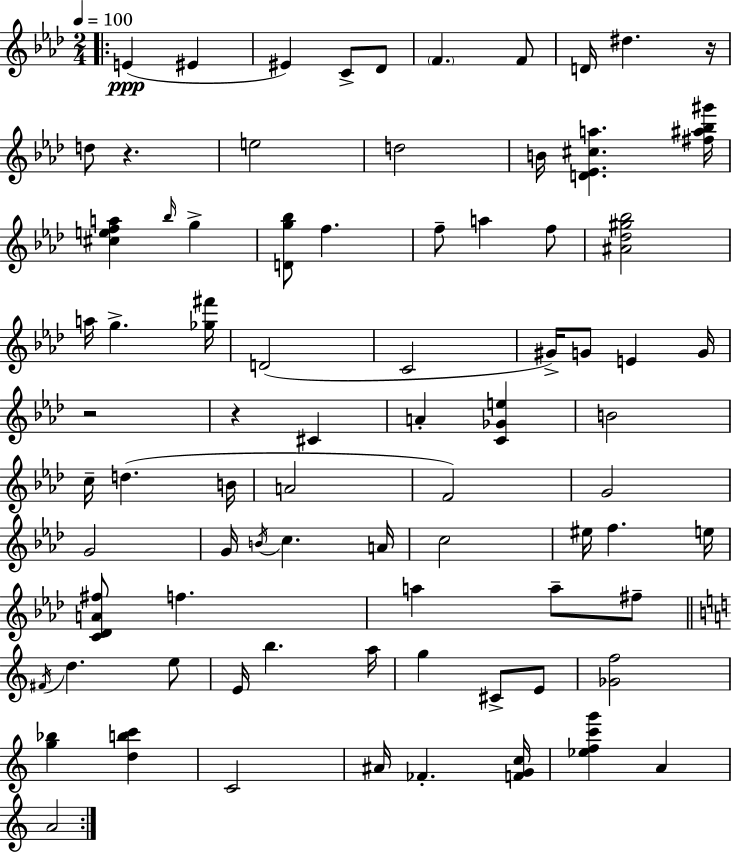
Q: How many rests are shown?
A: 4